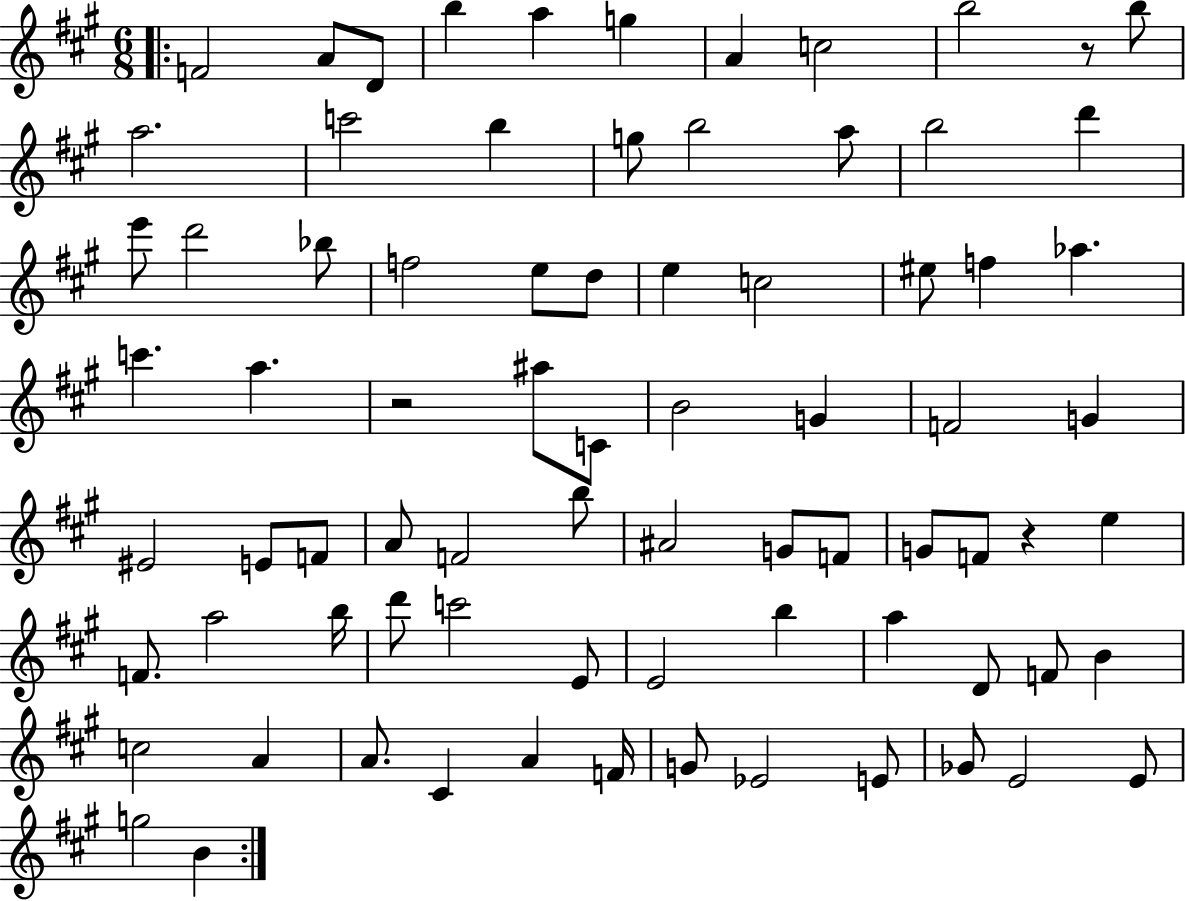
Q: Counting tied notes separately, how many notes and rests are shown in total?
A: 78